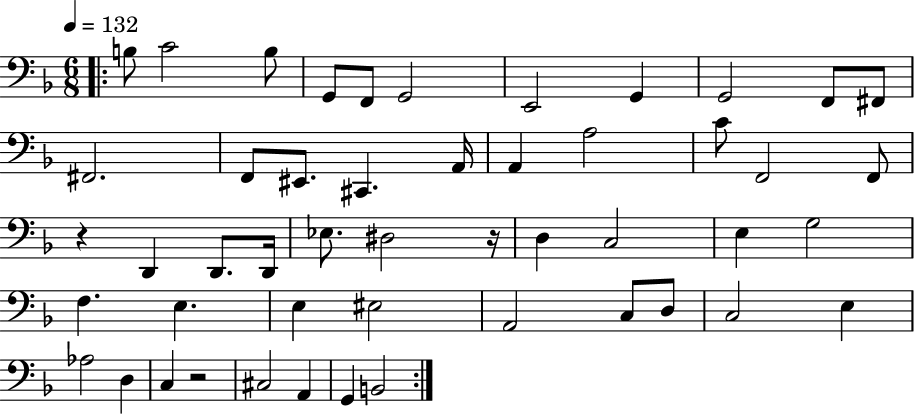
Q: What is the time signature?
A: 6/8